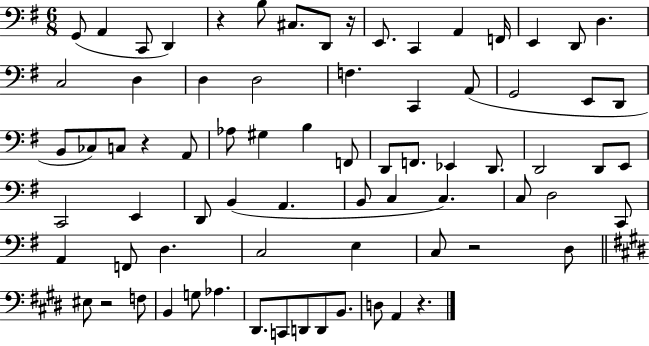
G2/e A2/q C2/e D2/q R/q B3/e C#3/e. D2/e R/s E2/e. C2/q A2/q F2/s E2/q D2/e D3/q. C3/h D3/q D3/q D3/h F3/q. C2/q A2/e G2/h E2/e D2/e B2/e Cb3/e C3/e R/q A2/e Ab3/e G#3/q B3/q F2/e D2/e F2/e. Eb2/q D2/e. D2/h D2/e E2/e C2/h E2/q D2/e B2/q A2/q. B2/e C3/q C3/q. C3/e D3/h C2/e A2/q F2/e D3/q. C3/h E3/q C3/e R/h D3/e E#3/e R/h F3/e B2/q G3/e Ab3/q. D#2/e. C2/e D2/e D2/e B2/e. D3/e A2/q R/q.